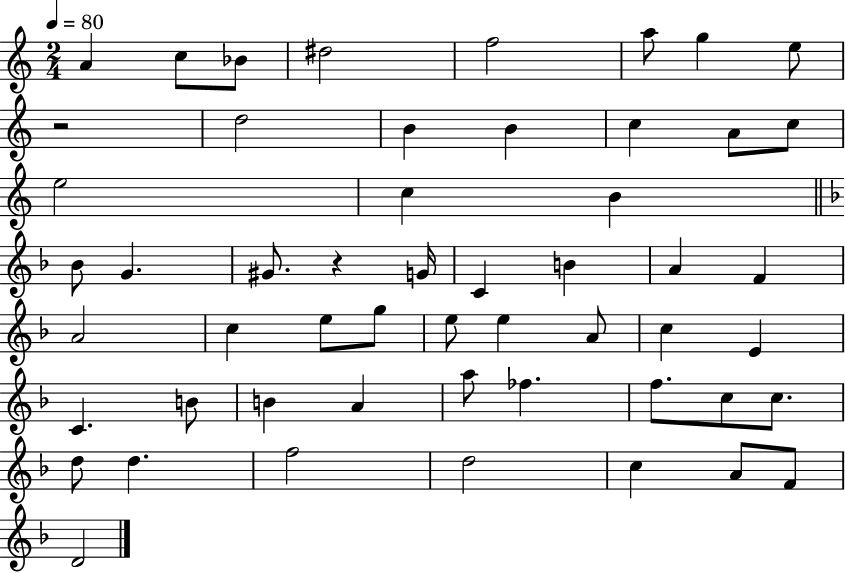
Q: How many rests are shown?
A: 2